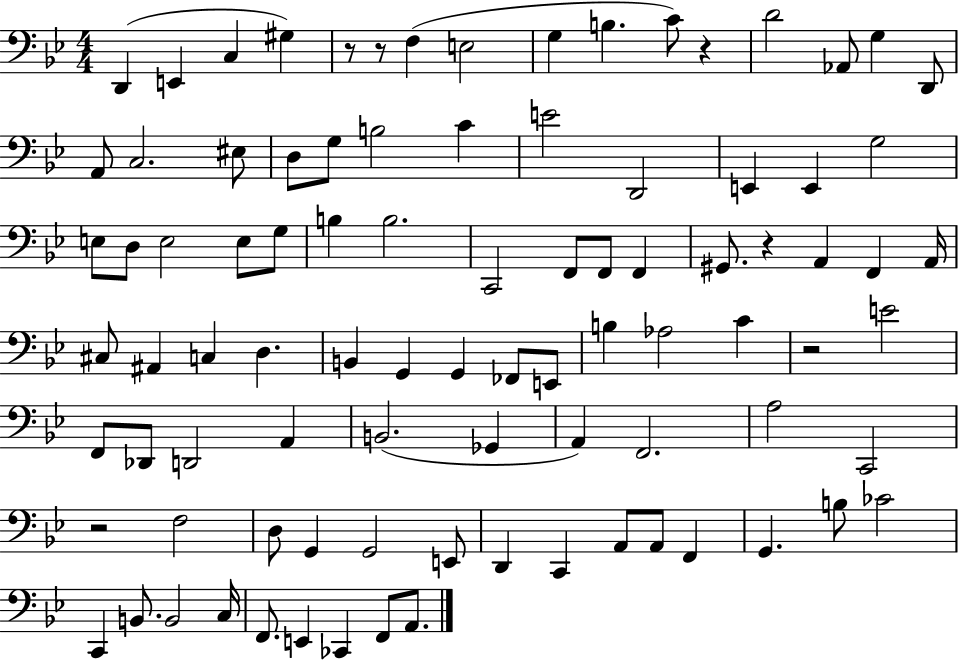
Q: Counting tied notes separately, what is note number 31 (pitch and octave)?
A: B3